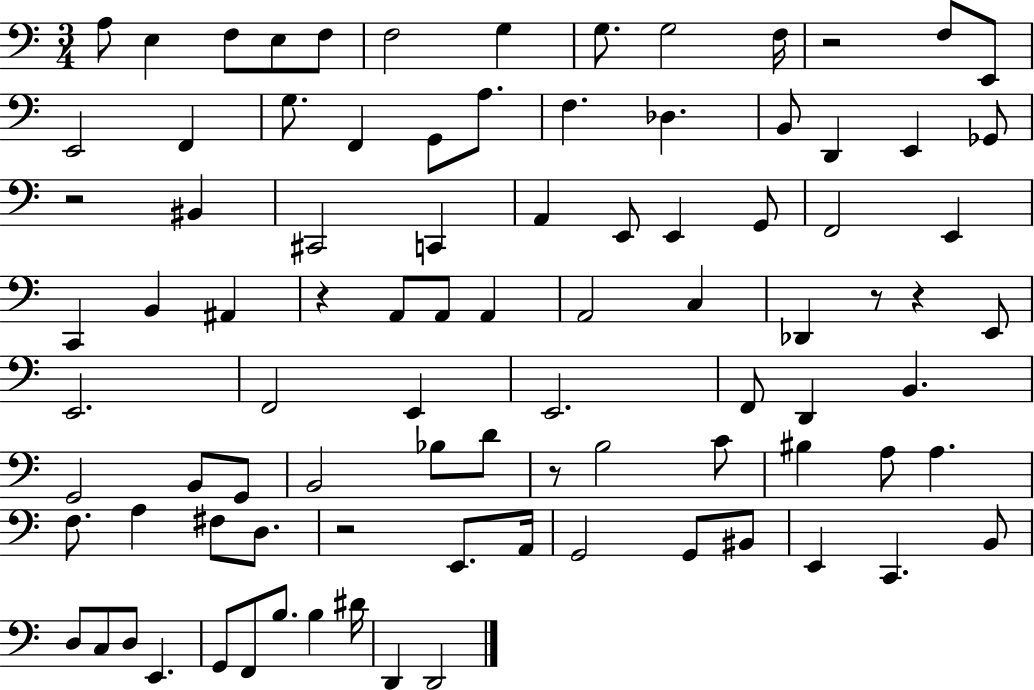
X:1
T:
M:3/4
L:1/8
K:C clef=bass
A, E,2 F, E, F, | F,4 G,2 | G,3/2 G,4 F,/2 | z4 F, E,, |
E,,4 F,,2 | G,3/2 F,,2 G,, A,3/2 | F,3 _D,3 | B,, D,,2 E,,2 _G,, |
z4 ^B,,2 | ^C,,4 =C,,2 | A,,2 E,, E,,2 G,, | F,,4 E,,2 |
C,,2 B,,2 ^A,,2 | z2 A,, A,, A,,2 | A,,4 C,2 | _D,,2 z z2 E,, |
E,,6 | F,,4 E,,2 | E,,6 | F,, D,,2 B,,3 |
G,,4 B,, G,, | B,,4 _B, D | z B,4 C | ^B,2 A, A,3 |
F,3/2 A,2 ^F, D,3/2 | z4 E,,3/2 A,,/2 | G,,4 G,, ^B,, | E,,2 C,,3 B,, |
D, C, D, E,,3 | G,, F,, B,3/2 B,2 ^D/2 | D,,2 D,,4 |]